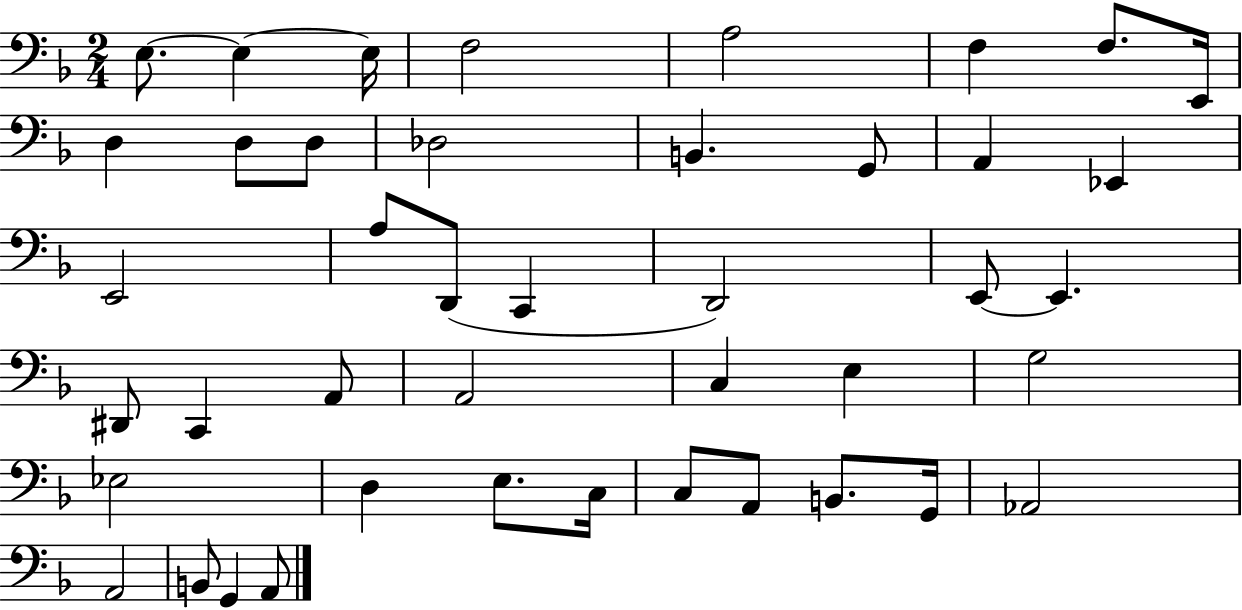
{
  \clef bass
  \numericTimeSignature
  \time 2/4
  \key f \major
  e8.~ e4~ e16 | f2 | a2 | f4 f8. e,16 | \break d4 d8 d8 | des2 | b,4. g,8 | a,4 ees,4 | \break e,2 | a8 d,8( c,4 | d,2) | e,8~ e,4. | \break dis,8 c,4 a,8 | a,2 | c4 e4 | g2 | \break ees2 | d4 e8. c16 | c8 a,8 b,8. g,16 | aes,2 | \break a,2 | b,8 g,4 a,8 | \bar "|."
}